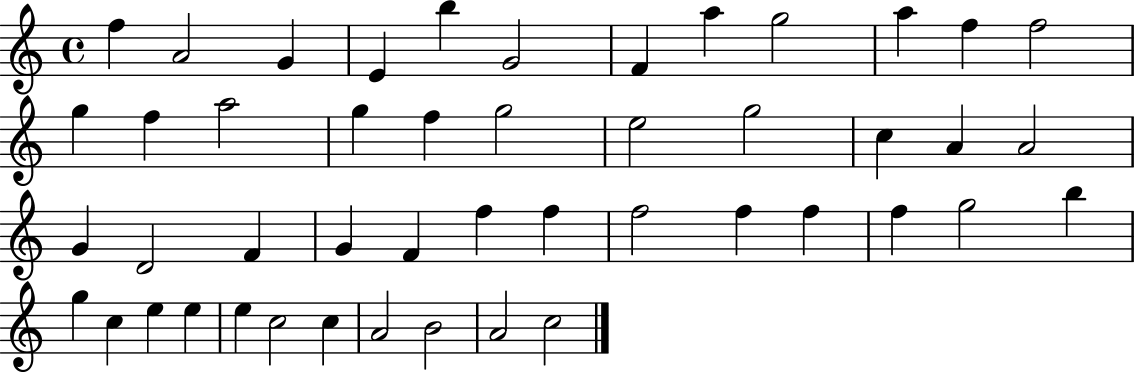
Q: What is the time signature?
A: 4/4